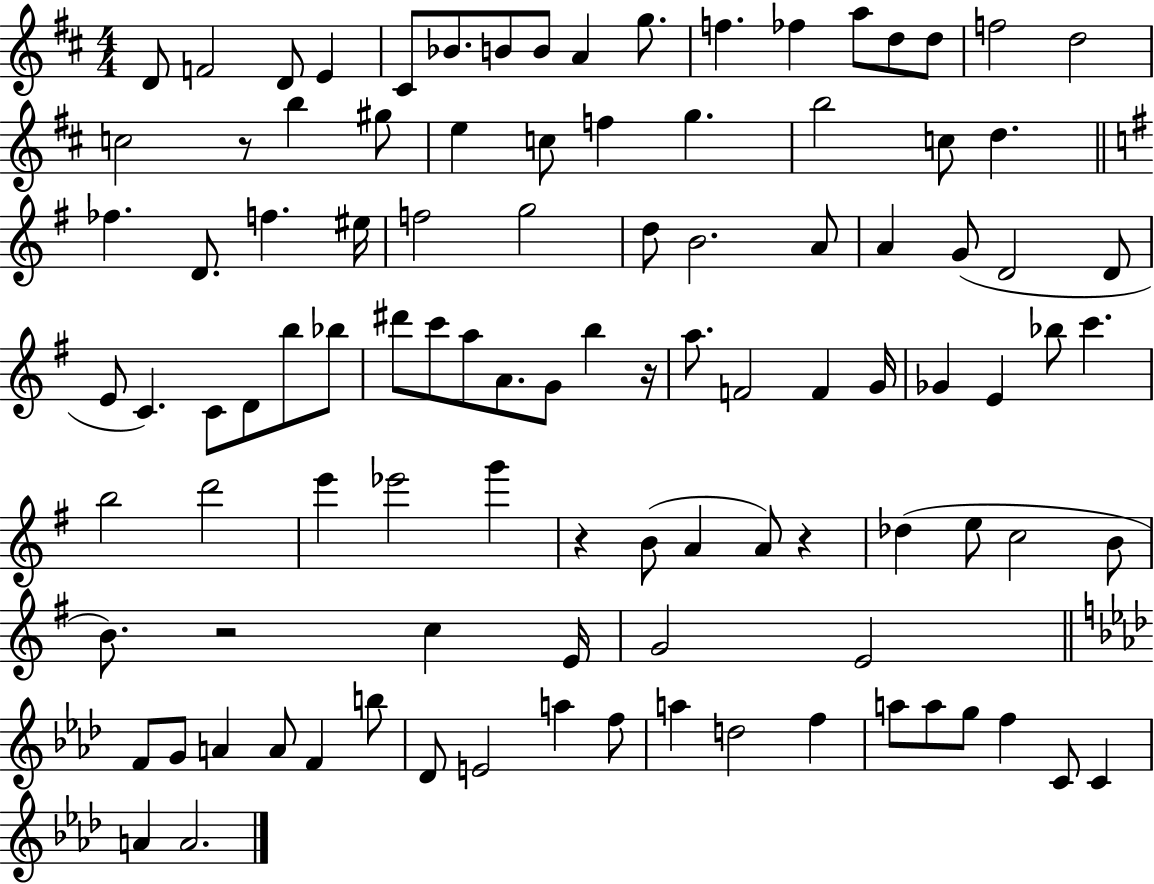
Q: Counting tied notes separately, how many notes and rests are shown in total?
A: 103